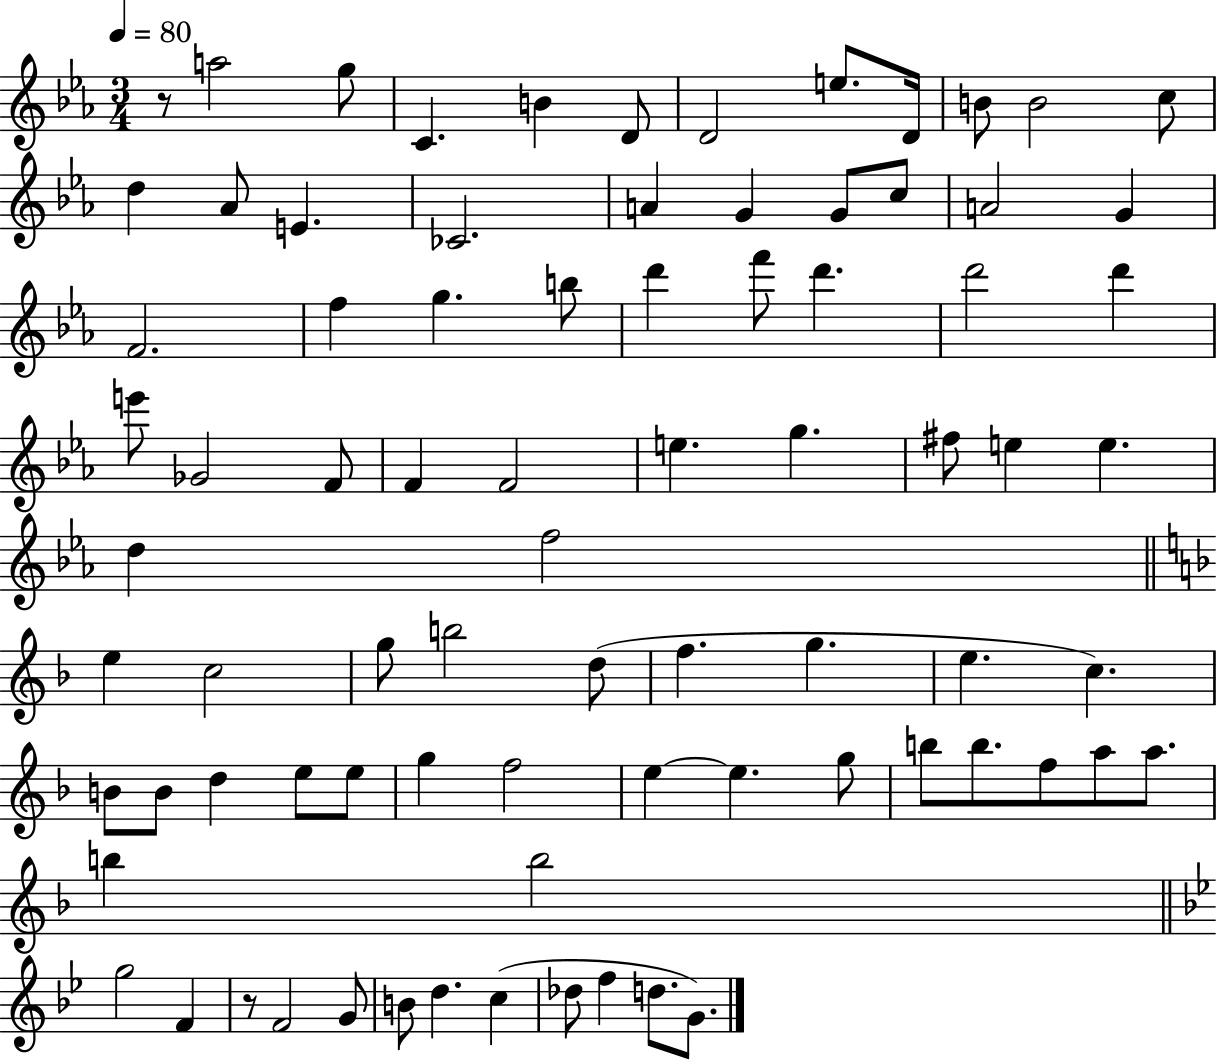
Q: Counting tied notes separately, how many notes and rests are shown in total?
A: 81